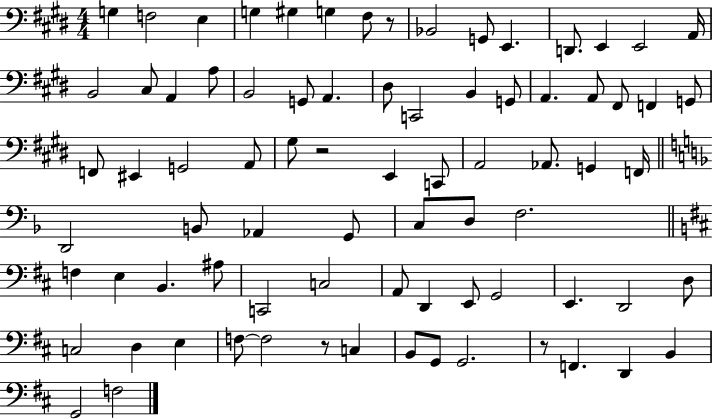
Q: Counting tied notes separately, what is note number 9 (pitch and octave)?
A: G2